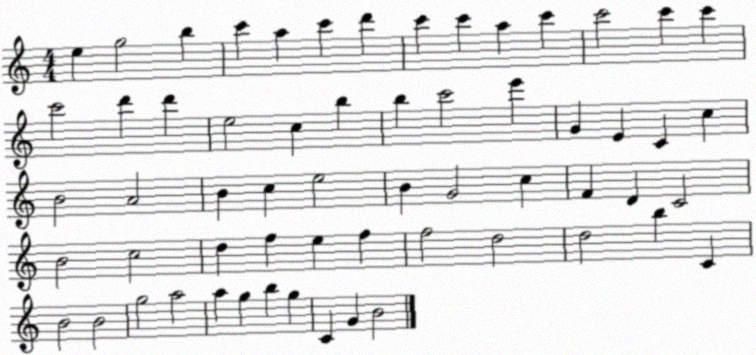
X:1
T:
M:4/4
L:1/8
K:C
e2 g4 b2 | c'2 a2 c'2 d'2 | c'2 c'2 a2 c'2 | c'4 c'2 c'2 |
c'4 d'2 d'2 | e4 c2 b2 | b2 c'4 e'2 | G2 E2 C2 c2 |
B4 A4 | B2 c2 e4 | B2 G4 c2 | F2 D2 C4 |
B4 c4 | d2 f2 e2 f2 | f4 d4 | d4 b2 C2 |
B4 B4 | g4 a4 | a2 g2 b2 g2 | C2 G2 B4 |]